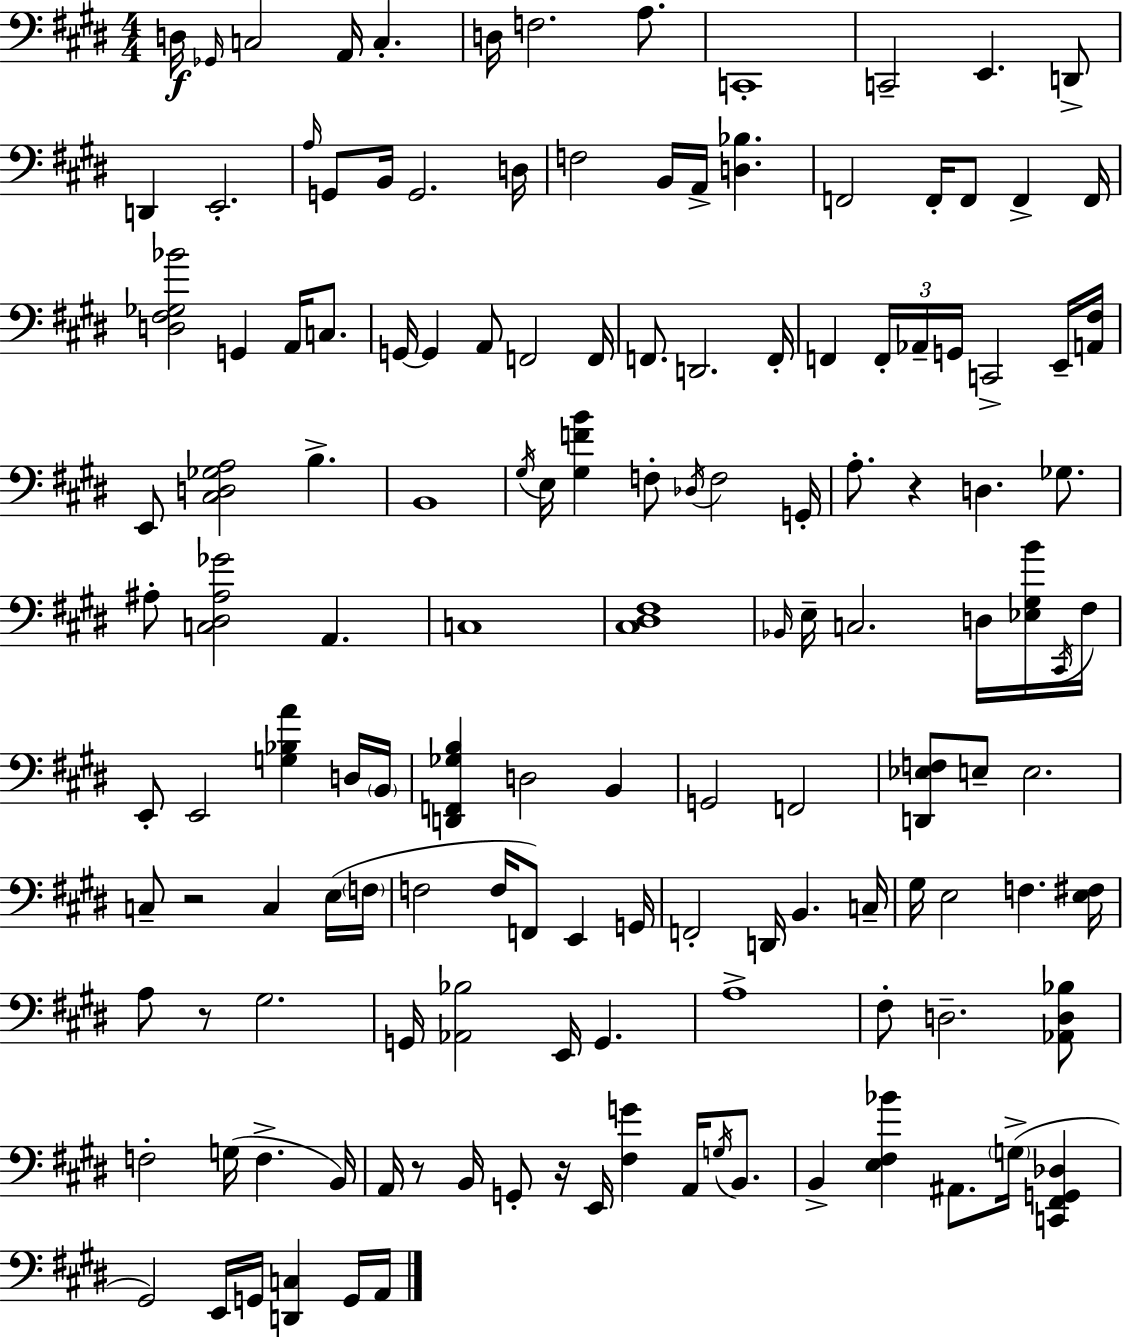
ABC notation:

X:1
T:
M:4/4
L:1/8
K:E clef=bass
!f!=D,/2 {_G,,/2} =C,4 A,,/2 .=C,3 | =D,/2 =F,6 A,3/2 | .=C,,8 | !tenuto!=C,,4 E,,3 !accent!=D,, |
=D,,2 .E,,6 | {A,/2} =G,, B,,/2 =G,,6 =D,/2 | =F,4 B,,/2 !accent!A,,/2 [=D,_B,]3 | =F,,4 .=F,,/2 =F,, !accent!=F,,2 =F,,/2 |
[=D,F,_G,_B]4 =G,,2 A,,/2 =C,3/2 | =G,,/2- =G,,2 A,, =F,,4 =F,,/2 | =F,,3/2 =D,,6 .=F,,/2 | =F,,2 (3.=F,,/2 !tenuto!_A,,/2 =G,,/2 !accent!=C,,4 !tenuto!E,,/2 [=A,,^F,]/2 |
E,, [C,=D,_G,A,]4 !accent!B,3 | B,,8 | {/G,/2} E,/2 [G,=FB]2 .=F, {/_D,/2} =F,4 .=G,,/2 | .A,3/2 z2 =D,3 _G,3/2 |
.^A, [=C,D,^A,_G]4 =A,,3 | =C,8 | [C,D,F,]8 | {_B,,/2} !tenuto!E,/2 =C,6 =D,/2 [_E,G,=B]/2 {/^C,,/2} F,/2 |
.E,, E,,4 [=G,_B,A]2 =D,/2 =B,,/2 | [=D,,=F,,_G,B,]2 =D,4 B,,2 | =G,,4 =F,,4 | [=D,,_E,=F,] !tenuto!=E, =E,6 |
!tenuto!=C, z4 =C,2 (E,/2 =F,/2 | =F,4 =F,/2 =F,,) E,,2 =G,,/2 | .=F,,4 =D,,/2 B,,3 !tenuto!=C,/2 | G,/2 E,4 =F,3 [E,^F,]/2 |
A, z G,6 | =G,,/2 [_A,,_B,]4 E,,/2 =G,,3 | !accent!A,8 | .F, !tenuto!=D,6 [_A,,=D,_B,] |
.=F,4 (=G,/2 !accent!=F,3 B,,/2) | A,,/2 z B,,/2 .=G,, z/2 E,,/2 [F,=G]2 A,,/2 {/=G,/2} B,,3/2 | !accent!B,,2 [E,F,_B]2 ^A,,3/2 (!accent!=G,/2 [=C,,F,,=G,,_D,]2 | G,,4) E,,/2 =G,,/2 [=D,,=C,]2 =G,,/2 A,,/2 |]